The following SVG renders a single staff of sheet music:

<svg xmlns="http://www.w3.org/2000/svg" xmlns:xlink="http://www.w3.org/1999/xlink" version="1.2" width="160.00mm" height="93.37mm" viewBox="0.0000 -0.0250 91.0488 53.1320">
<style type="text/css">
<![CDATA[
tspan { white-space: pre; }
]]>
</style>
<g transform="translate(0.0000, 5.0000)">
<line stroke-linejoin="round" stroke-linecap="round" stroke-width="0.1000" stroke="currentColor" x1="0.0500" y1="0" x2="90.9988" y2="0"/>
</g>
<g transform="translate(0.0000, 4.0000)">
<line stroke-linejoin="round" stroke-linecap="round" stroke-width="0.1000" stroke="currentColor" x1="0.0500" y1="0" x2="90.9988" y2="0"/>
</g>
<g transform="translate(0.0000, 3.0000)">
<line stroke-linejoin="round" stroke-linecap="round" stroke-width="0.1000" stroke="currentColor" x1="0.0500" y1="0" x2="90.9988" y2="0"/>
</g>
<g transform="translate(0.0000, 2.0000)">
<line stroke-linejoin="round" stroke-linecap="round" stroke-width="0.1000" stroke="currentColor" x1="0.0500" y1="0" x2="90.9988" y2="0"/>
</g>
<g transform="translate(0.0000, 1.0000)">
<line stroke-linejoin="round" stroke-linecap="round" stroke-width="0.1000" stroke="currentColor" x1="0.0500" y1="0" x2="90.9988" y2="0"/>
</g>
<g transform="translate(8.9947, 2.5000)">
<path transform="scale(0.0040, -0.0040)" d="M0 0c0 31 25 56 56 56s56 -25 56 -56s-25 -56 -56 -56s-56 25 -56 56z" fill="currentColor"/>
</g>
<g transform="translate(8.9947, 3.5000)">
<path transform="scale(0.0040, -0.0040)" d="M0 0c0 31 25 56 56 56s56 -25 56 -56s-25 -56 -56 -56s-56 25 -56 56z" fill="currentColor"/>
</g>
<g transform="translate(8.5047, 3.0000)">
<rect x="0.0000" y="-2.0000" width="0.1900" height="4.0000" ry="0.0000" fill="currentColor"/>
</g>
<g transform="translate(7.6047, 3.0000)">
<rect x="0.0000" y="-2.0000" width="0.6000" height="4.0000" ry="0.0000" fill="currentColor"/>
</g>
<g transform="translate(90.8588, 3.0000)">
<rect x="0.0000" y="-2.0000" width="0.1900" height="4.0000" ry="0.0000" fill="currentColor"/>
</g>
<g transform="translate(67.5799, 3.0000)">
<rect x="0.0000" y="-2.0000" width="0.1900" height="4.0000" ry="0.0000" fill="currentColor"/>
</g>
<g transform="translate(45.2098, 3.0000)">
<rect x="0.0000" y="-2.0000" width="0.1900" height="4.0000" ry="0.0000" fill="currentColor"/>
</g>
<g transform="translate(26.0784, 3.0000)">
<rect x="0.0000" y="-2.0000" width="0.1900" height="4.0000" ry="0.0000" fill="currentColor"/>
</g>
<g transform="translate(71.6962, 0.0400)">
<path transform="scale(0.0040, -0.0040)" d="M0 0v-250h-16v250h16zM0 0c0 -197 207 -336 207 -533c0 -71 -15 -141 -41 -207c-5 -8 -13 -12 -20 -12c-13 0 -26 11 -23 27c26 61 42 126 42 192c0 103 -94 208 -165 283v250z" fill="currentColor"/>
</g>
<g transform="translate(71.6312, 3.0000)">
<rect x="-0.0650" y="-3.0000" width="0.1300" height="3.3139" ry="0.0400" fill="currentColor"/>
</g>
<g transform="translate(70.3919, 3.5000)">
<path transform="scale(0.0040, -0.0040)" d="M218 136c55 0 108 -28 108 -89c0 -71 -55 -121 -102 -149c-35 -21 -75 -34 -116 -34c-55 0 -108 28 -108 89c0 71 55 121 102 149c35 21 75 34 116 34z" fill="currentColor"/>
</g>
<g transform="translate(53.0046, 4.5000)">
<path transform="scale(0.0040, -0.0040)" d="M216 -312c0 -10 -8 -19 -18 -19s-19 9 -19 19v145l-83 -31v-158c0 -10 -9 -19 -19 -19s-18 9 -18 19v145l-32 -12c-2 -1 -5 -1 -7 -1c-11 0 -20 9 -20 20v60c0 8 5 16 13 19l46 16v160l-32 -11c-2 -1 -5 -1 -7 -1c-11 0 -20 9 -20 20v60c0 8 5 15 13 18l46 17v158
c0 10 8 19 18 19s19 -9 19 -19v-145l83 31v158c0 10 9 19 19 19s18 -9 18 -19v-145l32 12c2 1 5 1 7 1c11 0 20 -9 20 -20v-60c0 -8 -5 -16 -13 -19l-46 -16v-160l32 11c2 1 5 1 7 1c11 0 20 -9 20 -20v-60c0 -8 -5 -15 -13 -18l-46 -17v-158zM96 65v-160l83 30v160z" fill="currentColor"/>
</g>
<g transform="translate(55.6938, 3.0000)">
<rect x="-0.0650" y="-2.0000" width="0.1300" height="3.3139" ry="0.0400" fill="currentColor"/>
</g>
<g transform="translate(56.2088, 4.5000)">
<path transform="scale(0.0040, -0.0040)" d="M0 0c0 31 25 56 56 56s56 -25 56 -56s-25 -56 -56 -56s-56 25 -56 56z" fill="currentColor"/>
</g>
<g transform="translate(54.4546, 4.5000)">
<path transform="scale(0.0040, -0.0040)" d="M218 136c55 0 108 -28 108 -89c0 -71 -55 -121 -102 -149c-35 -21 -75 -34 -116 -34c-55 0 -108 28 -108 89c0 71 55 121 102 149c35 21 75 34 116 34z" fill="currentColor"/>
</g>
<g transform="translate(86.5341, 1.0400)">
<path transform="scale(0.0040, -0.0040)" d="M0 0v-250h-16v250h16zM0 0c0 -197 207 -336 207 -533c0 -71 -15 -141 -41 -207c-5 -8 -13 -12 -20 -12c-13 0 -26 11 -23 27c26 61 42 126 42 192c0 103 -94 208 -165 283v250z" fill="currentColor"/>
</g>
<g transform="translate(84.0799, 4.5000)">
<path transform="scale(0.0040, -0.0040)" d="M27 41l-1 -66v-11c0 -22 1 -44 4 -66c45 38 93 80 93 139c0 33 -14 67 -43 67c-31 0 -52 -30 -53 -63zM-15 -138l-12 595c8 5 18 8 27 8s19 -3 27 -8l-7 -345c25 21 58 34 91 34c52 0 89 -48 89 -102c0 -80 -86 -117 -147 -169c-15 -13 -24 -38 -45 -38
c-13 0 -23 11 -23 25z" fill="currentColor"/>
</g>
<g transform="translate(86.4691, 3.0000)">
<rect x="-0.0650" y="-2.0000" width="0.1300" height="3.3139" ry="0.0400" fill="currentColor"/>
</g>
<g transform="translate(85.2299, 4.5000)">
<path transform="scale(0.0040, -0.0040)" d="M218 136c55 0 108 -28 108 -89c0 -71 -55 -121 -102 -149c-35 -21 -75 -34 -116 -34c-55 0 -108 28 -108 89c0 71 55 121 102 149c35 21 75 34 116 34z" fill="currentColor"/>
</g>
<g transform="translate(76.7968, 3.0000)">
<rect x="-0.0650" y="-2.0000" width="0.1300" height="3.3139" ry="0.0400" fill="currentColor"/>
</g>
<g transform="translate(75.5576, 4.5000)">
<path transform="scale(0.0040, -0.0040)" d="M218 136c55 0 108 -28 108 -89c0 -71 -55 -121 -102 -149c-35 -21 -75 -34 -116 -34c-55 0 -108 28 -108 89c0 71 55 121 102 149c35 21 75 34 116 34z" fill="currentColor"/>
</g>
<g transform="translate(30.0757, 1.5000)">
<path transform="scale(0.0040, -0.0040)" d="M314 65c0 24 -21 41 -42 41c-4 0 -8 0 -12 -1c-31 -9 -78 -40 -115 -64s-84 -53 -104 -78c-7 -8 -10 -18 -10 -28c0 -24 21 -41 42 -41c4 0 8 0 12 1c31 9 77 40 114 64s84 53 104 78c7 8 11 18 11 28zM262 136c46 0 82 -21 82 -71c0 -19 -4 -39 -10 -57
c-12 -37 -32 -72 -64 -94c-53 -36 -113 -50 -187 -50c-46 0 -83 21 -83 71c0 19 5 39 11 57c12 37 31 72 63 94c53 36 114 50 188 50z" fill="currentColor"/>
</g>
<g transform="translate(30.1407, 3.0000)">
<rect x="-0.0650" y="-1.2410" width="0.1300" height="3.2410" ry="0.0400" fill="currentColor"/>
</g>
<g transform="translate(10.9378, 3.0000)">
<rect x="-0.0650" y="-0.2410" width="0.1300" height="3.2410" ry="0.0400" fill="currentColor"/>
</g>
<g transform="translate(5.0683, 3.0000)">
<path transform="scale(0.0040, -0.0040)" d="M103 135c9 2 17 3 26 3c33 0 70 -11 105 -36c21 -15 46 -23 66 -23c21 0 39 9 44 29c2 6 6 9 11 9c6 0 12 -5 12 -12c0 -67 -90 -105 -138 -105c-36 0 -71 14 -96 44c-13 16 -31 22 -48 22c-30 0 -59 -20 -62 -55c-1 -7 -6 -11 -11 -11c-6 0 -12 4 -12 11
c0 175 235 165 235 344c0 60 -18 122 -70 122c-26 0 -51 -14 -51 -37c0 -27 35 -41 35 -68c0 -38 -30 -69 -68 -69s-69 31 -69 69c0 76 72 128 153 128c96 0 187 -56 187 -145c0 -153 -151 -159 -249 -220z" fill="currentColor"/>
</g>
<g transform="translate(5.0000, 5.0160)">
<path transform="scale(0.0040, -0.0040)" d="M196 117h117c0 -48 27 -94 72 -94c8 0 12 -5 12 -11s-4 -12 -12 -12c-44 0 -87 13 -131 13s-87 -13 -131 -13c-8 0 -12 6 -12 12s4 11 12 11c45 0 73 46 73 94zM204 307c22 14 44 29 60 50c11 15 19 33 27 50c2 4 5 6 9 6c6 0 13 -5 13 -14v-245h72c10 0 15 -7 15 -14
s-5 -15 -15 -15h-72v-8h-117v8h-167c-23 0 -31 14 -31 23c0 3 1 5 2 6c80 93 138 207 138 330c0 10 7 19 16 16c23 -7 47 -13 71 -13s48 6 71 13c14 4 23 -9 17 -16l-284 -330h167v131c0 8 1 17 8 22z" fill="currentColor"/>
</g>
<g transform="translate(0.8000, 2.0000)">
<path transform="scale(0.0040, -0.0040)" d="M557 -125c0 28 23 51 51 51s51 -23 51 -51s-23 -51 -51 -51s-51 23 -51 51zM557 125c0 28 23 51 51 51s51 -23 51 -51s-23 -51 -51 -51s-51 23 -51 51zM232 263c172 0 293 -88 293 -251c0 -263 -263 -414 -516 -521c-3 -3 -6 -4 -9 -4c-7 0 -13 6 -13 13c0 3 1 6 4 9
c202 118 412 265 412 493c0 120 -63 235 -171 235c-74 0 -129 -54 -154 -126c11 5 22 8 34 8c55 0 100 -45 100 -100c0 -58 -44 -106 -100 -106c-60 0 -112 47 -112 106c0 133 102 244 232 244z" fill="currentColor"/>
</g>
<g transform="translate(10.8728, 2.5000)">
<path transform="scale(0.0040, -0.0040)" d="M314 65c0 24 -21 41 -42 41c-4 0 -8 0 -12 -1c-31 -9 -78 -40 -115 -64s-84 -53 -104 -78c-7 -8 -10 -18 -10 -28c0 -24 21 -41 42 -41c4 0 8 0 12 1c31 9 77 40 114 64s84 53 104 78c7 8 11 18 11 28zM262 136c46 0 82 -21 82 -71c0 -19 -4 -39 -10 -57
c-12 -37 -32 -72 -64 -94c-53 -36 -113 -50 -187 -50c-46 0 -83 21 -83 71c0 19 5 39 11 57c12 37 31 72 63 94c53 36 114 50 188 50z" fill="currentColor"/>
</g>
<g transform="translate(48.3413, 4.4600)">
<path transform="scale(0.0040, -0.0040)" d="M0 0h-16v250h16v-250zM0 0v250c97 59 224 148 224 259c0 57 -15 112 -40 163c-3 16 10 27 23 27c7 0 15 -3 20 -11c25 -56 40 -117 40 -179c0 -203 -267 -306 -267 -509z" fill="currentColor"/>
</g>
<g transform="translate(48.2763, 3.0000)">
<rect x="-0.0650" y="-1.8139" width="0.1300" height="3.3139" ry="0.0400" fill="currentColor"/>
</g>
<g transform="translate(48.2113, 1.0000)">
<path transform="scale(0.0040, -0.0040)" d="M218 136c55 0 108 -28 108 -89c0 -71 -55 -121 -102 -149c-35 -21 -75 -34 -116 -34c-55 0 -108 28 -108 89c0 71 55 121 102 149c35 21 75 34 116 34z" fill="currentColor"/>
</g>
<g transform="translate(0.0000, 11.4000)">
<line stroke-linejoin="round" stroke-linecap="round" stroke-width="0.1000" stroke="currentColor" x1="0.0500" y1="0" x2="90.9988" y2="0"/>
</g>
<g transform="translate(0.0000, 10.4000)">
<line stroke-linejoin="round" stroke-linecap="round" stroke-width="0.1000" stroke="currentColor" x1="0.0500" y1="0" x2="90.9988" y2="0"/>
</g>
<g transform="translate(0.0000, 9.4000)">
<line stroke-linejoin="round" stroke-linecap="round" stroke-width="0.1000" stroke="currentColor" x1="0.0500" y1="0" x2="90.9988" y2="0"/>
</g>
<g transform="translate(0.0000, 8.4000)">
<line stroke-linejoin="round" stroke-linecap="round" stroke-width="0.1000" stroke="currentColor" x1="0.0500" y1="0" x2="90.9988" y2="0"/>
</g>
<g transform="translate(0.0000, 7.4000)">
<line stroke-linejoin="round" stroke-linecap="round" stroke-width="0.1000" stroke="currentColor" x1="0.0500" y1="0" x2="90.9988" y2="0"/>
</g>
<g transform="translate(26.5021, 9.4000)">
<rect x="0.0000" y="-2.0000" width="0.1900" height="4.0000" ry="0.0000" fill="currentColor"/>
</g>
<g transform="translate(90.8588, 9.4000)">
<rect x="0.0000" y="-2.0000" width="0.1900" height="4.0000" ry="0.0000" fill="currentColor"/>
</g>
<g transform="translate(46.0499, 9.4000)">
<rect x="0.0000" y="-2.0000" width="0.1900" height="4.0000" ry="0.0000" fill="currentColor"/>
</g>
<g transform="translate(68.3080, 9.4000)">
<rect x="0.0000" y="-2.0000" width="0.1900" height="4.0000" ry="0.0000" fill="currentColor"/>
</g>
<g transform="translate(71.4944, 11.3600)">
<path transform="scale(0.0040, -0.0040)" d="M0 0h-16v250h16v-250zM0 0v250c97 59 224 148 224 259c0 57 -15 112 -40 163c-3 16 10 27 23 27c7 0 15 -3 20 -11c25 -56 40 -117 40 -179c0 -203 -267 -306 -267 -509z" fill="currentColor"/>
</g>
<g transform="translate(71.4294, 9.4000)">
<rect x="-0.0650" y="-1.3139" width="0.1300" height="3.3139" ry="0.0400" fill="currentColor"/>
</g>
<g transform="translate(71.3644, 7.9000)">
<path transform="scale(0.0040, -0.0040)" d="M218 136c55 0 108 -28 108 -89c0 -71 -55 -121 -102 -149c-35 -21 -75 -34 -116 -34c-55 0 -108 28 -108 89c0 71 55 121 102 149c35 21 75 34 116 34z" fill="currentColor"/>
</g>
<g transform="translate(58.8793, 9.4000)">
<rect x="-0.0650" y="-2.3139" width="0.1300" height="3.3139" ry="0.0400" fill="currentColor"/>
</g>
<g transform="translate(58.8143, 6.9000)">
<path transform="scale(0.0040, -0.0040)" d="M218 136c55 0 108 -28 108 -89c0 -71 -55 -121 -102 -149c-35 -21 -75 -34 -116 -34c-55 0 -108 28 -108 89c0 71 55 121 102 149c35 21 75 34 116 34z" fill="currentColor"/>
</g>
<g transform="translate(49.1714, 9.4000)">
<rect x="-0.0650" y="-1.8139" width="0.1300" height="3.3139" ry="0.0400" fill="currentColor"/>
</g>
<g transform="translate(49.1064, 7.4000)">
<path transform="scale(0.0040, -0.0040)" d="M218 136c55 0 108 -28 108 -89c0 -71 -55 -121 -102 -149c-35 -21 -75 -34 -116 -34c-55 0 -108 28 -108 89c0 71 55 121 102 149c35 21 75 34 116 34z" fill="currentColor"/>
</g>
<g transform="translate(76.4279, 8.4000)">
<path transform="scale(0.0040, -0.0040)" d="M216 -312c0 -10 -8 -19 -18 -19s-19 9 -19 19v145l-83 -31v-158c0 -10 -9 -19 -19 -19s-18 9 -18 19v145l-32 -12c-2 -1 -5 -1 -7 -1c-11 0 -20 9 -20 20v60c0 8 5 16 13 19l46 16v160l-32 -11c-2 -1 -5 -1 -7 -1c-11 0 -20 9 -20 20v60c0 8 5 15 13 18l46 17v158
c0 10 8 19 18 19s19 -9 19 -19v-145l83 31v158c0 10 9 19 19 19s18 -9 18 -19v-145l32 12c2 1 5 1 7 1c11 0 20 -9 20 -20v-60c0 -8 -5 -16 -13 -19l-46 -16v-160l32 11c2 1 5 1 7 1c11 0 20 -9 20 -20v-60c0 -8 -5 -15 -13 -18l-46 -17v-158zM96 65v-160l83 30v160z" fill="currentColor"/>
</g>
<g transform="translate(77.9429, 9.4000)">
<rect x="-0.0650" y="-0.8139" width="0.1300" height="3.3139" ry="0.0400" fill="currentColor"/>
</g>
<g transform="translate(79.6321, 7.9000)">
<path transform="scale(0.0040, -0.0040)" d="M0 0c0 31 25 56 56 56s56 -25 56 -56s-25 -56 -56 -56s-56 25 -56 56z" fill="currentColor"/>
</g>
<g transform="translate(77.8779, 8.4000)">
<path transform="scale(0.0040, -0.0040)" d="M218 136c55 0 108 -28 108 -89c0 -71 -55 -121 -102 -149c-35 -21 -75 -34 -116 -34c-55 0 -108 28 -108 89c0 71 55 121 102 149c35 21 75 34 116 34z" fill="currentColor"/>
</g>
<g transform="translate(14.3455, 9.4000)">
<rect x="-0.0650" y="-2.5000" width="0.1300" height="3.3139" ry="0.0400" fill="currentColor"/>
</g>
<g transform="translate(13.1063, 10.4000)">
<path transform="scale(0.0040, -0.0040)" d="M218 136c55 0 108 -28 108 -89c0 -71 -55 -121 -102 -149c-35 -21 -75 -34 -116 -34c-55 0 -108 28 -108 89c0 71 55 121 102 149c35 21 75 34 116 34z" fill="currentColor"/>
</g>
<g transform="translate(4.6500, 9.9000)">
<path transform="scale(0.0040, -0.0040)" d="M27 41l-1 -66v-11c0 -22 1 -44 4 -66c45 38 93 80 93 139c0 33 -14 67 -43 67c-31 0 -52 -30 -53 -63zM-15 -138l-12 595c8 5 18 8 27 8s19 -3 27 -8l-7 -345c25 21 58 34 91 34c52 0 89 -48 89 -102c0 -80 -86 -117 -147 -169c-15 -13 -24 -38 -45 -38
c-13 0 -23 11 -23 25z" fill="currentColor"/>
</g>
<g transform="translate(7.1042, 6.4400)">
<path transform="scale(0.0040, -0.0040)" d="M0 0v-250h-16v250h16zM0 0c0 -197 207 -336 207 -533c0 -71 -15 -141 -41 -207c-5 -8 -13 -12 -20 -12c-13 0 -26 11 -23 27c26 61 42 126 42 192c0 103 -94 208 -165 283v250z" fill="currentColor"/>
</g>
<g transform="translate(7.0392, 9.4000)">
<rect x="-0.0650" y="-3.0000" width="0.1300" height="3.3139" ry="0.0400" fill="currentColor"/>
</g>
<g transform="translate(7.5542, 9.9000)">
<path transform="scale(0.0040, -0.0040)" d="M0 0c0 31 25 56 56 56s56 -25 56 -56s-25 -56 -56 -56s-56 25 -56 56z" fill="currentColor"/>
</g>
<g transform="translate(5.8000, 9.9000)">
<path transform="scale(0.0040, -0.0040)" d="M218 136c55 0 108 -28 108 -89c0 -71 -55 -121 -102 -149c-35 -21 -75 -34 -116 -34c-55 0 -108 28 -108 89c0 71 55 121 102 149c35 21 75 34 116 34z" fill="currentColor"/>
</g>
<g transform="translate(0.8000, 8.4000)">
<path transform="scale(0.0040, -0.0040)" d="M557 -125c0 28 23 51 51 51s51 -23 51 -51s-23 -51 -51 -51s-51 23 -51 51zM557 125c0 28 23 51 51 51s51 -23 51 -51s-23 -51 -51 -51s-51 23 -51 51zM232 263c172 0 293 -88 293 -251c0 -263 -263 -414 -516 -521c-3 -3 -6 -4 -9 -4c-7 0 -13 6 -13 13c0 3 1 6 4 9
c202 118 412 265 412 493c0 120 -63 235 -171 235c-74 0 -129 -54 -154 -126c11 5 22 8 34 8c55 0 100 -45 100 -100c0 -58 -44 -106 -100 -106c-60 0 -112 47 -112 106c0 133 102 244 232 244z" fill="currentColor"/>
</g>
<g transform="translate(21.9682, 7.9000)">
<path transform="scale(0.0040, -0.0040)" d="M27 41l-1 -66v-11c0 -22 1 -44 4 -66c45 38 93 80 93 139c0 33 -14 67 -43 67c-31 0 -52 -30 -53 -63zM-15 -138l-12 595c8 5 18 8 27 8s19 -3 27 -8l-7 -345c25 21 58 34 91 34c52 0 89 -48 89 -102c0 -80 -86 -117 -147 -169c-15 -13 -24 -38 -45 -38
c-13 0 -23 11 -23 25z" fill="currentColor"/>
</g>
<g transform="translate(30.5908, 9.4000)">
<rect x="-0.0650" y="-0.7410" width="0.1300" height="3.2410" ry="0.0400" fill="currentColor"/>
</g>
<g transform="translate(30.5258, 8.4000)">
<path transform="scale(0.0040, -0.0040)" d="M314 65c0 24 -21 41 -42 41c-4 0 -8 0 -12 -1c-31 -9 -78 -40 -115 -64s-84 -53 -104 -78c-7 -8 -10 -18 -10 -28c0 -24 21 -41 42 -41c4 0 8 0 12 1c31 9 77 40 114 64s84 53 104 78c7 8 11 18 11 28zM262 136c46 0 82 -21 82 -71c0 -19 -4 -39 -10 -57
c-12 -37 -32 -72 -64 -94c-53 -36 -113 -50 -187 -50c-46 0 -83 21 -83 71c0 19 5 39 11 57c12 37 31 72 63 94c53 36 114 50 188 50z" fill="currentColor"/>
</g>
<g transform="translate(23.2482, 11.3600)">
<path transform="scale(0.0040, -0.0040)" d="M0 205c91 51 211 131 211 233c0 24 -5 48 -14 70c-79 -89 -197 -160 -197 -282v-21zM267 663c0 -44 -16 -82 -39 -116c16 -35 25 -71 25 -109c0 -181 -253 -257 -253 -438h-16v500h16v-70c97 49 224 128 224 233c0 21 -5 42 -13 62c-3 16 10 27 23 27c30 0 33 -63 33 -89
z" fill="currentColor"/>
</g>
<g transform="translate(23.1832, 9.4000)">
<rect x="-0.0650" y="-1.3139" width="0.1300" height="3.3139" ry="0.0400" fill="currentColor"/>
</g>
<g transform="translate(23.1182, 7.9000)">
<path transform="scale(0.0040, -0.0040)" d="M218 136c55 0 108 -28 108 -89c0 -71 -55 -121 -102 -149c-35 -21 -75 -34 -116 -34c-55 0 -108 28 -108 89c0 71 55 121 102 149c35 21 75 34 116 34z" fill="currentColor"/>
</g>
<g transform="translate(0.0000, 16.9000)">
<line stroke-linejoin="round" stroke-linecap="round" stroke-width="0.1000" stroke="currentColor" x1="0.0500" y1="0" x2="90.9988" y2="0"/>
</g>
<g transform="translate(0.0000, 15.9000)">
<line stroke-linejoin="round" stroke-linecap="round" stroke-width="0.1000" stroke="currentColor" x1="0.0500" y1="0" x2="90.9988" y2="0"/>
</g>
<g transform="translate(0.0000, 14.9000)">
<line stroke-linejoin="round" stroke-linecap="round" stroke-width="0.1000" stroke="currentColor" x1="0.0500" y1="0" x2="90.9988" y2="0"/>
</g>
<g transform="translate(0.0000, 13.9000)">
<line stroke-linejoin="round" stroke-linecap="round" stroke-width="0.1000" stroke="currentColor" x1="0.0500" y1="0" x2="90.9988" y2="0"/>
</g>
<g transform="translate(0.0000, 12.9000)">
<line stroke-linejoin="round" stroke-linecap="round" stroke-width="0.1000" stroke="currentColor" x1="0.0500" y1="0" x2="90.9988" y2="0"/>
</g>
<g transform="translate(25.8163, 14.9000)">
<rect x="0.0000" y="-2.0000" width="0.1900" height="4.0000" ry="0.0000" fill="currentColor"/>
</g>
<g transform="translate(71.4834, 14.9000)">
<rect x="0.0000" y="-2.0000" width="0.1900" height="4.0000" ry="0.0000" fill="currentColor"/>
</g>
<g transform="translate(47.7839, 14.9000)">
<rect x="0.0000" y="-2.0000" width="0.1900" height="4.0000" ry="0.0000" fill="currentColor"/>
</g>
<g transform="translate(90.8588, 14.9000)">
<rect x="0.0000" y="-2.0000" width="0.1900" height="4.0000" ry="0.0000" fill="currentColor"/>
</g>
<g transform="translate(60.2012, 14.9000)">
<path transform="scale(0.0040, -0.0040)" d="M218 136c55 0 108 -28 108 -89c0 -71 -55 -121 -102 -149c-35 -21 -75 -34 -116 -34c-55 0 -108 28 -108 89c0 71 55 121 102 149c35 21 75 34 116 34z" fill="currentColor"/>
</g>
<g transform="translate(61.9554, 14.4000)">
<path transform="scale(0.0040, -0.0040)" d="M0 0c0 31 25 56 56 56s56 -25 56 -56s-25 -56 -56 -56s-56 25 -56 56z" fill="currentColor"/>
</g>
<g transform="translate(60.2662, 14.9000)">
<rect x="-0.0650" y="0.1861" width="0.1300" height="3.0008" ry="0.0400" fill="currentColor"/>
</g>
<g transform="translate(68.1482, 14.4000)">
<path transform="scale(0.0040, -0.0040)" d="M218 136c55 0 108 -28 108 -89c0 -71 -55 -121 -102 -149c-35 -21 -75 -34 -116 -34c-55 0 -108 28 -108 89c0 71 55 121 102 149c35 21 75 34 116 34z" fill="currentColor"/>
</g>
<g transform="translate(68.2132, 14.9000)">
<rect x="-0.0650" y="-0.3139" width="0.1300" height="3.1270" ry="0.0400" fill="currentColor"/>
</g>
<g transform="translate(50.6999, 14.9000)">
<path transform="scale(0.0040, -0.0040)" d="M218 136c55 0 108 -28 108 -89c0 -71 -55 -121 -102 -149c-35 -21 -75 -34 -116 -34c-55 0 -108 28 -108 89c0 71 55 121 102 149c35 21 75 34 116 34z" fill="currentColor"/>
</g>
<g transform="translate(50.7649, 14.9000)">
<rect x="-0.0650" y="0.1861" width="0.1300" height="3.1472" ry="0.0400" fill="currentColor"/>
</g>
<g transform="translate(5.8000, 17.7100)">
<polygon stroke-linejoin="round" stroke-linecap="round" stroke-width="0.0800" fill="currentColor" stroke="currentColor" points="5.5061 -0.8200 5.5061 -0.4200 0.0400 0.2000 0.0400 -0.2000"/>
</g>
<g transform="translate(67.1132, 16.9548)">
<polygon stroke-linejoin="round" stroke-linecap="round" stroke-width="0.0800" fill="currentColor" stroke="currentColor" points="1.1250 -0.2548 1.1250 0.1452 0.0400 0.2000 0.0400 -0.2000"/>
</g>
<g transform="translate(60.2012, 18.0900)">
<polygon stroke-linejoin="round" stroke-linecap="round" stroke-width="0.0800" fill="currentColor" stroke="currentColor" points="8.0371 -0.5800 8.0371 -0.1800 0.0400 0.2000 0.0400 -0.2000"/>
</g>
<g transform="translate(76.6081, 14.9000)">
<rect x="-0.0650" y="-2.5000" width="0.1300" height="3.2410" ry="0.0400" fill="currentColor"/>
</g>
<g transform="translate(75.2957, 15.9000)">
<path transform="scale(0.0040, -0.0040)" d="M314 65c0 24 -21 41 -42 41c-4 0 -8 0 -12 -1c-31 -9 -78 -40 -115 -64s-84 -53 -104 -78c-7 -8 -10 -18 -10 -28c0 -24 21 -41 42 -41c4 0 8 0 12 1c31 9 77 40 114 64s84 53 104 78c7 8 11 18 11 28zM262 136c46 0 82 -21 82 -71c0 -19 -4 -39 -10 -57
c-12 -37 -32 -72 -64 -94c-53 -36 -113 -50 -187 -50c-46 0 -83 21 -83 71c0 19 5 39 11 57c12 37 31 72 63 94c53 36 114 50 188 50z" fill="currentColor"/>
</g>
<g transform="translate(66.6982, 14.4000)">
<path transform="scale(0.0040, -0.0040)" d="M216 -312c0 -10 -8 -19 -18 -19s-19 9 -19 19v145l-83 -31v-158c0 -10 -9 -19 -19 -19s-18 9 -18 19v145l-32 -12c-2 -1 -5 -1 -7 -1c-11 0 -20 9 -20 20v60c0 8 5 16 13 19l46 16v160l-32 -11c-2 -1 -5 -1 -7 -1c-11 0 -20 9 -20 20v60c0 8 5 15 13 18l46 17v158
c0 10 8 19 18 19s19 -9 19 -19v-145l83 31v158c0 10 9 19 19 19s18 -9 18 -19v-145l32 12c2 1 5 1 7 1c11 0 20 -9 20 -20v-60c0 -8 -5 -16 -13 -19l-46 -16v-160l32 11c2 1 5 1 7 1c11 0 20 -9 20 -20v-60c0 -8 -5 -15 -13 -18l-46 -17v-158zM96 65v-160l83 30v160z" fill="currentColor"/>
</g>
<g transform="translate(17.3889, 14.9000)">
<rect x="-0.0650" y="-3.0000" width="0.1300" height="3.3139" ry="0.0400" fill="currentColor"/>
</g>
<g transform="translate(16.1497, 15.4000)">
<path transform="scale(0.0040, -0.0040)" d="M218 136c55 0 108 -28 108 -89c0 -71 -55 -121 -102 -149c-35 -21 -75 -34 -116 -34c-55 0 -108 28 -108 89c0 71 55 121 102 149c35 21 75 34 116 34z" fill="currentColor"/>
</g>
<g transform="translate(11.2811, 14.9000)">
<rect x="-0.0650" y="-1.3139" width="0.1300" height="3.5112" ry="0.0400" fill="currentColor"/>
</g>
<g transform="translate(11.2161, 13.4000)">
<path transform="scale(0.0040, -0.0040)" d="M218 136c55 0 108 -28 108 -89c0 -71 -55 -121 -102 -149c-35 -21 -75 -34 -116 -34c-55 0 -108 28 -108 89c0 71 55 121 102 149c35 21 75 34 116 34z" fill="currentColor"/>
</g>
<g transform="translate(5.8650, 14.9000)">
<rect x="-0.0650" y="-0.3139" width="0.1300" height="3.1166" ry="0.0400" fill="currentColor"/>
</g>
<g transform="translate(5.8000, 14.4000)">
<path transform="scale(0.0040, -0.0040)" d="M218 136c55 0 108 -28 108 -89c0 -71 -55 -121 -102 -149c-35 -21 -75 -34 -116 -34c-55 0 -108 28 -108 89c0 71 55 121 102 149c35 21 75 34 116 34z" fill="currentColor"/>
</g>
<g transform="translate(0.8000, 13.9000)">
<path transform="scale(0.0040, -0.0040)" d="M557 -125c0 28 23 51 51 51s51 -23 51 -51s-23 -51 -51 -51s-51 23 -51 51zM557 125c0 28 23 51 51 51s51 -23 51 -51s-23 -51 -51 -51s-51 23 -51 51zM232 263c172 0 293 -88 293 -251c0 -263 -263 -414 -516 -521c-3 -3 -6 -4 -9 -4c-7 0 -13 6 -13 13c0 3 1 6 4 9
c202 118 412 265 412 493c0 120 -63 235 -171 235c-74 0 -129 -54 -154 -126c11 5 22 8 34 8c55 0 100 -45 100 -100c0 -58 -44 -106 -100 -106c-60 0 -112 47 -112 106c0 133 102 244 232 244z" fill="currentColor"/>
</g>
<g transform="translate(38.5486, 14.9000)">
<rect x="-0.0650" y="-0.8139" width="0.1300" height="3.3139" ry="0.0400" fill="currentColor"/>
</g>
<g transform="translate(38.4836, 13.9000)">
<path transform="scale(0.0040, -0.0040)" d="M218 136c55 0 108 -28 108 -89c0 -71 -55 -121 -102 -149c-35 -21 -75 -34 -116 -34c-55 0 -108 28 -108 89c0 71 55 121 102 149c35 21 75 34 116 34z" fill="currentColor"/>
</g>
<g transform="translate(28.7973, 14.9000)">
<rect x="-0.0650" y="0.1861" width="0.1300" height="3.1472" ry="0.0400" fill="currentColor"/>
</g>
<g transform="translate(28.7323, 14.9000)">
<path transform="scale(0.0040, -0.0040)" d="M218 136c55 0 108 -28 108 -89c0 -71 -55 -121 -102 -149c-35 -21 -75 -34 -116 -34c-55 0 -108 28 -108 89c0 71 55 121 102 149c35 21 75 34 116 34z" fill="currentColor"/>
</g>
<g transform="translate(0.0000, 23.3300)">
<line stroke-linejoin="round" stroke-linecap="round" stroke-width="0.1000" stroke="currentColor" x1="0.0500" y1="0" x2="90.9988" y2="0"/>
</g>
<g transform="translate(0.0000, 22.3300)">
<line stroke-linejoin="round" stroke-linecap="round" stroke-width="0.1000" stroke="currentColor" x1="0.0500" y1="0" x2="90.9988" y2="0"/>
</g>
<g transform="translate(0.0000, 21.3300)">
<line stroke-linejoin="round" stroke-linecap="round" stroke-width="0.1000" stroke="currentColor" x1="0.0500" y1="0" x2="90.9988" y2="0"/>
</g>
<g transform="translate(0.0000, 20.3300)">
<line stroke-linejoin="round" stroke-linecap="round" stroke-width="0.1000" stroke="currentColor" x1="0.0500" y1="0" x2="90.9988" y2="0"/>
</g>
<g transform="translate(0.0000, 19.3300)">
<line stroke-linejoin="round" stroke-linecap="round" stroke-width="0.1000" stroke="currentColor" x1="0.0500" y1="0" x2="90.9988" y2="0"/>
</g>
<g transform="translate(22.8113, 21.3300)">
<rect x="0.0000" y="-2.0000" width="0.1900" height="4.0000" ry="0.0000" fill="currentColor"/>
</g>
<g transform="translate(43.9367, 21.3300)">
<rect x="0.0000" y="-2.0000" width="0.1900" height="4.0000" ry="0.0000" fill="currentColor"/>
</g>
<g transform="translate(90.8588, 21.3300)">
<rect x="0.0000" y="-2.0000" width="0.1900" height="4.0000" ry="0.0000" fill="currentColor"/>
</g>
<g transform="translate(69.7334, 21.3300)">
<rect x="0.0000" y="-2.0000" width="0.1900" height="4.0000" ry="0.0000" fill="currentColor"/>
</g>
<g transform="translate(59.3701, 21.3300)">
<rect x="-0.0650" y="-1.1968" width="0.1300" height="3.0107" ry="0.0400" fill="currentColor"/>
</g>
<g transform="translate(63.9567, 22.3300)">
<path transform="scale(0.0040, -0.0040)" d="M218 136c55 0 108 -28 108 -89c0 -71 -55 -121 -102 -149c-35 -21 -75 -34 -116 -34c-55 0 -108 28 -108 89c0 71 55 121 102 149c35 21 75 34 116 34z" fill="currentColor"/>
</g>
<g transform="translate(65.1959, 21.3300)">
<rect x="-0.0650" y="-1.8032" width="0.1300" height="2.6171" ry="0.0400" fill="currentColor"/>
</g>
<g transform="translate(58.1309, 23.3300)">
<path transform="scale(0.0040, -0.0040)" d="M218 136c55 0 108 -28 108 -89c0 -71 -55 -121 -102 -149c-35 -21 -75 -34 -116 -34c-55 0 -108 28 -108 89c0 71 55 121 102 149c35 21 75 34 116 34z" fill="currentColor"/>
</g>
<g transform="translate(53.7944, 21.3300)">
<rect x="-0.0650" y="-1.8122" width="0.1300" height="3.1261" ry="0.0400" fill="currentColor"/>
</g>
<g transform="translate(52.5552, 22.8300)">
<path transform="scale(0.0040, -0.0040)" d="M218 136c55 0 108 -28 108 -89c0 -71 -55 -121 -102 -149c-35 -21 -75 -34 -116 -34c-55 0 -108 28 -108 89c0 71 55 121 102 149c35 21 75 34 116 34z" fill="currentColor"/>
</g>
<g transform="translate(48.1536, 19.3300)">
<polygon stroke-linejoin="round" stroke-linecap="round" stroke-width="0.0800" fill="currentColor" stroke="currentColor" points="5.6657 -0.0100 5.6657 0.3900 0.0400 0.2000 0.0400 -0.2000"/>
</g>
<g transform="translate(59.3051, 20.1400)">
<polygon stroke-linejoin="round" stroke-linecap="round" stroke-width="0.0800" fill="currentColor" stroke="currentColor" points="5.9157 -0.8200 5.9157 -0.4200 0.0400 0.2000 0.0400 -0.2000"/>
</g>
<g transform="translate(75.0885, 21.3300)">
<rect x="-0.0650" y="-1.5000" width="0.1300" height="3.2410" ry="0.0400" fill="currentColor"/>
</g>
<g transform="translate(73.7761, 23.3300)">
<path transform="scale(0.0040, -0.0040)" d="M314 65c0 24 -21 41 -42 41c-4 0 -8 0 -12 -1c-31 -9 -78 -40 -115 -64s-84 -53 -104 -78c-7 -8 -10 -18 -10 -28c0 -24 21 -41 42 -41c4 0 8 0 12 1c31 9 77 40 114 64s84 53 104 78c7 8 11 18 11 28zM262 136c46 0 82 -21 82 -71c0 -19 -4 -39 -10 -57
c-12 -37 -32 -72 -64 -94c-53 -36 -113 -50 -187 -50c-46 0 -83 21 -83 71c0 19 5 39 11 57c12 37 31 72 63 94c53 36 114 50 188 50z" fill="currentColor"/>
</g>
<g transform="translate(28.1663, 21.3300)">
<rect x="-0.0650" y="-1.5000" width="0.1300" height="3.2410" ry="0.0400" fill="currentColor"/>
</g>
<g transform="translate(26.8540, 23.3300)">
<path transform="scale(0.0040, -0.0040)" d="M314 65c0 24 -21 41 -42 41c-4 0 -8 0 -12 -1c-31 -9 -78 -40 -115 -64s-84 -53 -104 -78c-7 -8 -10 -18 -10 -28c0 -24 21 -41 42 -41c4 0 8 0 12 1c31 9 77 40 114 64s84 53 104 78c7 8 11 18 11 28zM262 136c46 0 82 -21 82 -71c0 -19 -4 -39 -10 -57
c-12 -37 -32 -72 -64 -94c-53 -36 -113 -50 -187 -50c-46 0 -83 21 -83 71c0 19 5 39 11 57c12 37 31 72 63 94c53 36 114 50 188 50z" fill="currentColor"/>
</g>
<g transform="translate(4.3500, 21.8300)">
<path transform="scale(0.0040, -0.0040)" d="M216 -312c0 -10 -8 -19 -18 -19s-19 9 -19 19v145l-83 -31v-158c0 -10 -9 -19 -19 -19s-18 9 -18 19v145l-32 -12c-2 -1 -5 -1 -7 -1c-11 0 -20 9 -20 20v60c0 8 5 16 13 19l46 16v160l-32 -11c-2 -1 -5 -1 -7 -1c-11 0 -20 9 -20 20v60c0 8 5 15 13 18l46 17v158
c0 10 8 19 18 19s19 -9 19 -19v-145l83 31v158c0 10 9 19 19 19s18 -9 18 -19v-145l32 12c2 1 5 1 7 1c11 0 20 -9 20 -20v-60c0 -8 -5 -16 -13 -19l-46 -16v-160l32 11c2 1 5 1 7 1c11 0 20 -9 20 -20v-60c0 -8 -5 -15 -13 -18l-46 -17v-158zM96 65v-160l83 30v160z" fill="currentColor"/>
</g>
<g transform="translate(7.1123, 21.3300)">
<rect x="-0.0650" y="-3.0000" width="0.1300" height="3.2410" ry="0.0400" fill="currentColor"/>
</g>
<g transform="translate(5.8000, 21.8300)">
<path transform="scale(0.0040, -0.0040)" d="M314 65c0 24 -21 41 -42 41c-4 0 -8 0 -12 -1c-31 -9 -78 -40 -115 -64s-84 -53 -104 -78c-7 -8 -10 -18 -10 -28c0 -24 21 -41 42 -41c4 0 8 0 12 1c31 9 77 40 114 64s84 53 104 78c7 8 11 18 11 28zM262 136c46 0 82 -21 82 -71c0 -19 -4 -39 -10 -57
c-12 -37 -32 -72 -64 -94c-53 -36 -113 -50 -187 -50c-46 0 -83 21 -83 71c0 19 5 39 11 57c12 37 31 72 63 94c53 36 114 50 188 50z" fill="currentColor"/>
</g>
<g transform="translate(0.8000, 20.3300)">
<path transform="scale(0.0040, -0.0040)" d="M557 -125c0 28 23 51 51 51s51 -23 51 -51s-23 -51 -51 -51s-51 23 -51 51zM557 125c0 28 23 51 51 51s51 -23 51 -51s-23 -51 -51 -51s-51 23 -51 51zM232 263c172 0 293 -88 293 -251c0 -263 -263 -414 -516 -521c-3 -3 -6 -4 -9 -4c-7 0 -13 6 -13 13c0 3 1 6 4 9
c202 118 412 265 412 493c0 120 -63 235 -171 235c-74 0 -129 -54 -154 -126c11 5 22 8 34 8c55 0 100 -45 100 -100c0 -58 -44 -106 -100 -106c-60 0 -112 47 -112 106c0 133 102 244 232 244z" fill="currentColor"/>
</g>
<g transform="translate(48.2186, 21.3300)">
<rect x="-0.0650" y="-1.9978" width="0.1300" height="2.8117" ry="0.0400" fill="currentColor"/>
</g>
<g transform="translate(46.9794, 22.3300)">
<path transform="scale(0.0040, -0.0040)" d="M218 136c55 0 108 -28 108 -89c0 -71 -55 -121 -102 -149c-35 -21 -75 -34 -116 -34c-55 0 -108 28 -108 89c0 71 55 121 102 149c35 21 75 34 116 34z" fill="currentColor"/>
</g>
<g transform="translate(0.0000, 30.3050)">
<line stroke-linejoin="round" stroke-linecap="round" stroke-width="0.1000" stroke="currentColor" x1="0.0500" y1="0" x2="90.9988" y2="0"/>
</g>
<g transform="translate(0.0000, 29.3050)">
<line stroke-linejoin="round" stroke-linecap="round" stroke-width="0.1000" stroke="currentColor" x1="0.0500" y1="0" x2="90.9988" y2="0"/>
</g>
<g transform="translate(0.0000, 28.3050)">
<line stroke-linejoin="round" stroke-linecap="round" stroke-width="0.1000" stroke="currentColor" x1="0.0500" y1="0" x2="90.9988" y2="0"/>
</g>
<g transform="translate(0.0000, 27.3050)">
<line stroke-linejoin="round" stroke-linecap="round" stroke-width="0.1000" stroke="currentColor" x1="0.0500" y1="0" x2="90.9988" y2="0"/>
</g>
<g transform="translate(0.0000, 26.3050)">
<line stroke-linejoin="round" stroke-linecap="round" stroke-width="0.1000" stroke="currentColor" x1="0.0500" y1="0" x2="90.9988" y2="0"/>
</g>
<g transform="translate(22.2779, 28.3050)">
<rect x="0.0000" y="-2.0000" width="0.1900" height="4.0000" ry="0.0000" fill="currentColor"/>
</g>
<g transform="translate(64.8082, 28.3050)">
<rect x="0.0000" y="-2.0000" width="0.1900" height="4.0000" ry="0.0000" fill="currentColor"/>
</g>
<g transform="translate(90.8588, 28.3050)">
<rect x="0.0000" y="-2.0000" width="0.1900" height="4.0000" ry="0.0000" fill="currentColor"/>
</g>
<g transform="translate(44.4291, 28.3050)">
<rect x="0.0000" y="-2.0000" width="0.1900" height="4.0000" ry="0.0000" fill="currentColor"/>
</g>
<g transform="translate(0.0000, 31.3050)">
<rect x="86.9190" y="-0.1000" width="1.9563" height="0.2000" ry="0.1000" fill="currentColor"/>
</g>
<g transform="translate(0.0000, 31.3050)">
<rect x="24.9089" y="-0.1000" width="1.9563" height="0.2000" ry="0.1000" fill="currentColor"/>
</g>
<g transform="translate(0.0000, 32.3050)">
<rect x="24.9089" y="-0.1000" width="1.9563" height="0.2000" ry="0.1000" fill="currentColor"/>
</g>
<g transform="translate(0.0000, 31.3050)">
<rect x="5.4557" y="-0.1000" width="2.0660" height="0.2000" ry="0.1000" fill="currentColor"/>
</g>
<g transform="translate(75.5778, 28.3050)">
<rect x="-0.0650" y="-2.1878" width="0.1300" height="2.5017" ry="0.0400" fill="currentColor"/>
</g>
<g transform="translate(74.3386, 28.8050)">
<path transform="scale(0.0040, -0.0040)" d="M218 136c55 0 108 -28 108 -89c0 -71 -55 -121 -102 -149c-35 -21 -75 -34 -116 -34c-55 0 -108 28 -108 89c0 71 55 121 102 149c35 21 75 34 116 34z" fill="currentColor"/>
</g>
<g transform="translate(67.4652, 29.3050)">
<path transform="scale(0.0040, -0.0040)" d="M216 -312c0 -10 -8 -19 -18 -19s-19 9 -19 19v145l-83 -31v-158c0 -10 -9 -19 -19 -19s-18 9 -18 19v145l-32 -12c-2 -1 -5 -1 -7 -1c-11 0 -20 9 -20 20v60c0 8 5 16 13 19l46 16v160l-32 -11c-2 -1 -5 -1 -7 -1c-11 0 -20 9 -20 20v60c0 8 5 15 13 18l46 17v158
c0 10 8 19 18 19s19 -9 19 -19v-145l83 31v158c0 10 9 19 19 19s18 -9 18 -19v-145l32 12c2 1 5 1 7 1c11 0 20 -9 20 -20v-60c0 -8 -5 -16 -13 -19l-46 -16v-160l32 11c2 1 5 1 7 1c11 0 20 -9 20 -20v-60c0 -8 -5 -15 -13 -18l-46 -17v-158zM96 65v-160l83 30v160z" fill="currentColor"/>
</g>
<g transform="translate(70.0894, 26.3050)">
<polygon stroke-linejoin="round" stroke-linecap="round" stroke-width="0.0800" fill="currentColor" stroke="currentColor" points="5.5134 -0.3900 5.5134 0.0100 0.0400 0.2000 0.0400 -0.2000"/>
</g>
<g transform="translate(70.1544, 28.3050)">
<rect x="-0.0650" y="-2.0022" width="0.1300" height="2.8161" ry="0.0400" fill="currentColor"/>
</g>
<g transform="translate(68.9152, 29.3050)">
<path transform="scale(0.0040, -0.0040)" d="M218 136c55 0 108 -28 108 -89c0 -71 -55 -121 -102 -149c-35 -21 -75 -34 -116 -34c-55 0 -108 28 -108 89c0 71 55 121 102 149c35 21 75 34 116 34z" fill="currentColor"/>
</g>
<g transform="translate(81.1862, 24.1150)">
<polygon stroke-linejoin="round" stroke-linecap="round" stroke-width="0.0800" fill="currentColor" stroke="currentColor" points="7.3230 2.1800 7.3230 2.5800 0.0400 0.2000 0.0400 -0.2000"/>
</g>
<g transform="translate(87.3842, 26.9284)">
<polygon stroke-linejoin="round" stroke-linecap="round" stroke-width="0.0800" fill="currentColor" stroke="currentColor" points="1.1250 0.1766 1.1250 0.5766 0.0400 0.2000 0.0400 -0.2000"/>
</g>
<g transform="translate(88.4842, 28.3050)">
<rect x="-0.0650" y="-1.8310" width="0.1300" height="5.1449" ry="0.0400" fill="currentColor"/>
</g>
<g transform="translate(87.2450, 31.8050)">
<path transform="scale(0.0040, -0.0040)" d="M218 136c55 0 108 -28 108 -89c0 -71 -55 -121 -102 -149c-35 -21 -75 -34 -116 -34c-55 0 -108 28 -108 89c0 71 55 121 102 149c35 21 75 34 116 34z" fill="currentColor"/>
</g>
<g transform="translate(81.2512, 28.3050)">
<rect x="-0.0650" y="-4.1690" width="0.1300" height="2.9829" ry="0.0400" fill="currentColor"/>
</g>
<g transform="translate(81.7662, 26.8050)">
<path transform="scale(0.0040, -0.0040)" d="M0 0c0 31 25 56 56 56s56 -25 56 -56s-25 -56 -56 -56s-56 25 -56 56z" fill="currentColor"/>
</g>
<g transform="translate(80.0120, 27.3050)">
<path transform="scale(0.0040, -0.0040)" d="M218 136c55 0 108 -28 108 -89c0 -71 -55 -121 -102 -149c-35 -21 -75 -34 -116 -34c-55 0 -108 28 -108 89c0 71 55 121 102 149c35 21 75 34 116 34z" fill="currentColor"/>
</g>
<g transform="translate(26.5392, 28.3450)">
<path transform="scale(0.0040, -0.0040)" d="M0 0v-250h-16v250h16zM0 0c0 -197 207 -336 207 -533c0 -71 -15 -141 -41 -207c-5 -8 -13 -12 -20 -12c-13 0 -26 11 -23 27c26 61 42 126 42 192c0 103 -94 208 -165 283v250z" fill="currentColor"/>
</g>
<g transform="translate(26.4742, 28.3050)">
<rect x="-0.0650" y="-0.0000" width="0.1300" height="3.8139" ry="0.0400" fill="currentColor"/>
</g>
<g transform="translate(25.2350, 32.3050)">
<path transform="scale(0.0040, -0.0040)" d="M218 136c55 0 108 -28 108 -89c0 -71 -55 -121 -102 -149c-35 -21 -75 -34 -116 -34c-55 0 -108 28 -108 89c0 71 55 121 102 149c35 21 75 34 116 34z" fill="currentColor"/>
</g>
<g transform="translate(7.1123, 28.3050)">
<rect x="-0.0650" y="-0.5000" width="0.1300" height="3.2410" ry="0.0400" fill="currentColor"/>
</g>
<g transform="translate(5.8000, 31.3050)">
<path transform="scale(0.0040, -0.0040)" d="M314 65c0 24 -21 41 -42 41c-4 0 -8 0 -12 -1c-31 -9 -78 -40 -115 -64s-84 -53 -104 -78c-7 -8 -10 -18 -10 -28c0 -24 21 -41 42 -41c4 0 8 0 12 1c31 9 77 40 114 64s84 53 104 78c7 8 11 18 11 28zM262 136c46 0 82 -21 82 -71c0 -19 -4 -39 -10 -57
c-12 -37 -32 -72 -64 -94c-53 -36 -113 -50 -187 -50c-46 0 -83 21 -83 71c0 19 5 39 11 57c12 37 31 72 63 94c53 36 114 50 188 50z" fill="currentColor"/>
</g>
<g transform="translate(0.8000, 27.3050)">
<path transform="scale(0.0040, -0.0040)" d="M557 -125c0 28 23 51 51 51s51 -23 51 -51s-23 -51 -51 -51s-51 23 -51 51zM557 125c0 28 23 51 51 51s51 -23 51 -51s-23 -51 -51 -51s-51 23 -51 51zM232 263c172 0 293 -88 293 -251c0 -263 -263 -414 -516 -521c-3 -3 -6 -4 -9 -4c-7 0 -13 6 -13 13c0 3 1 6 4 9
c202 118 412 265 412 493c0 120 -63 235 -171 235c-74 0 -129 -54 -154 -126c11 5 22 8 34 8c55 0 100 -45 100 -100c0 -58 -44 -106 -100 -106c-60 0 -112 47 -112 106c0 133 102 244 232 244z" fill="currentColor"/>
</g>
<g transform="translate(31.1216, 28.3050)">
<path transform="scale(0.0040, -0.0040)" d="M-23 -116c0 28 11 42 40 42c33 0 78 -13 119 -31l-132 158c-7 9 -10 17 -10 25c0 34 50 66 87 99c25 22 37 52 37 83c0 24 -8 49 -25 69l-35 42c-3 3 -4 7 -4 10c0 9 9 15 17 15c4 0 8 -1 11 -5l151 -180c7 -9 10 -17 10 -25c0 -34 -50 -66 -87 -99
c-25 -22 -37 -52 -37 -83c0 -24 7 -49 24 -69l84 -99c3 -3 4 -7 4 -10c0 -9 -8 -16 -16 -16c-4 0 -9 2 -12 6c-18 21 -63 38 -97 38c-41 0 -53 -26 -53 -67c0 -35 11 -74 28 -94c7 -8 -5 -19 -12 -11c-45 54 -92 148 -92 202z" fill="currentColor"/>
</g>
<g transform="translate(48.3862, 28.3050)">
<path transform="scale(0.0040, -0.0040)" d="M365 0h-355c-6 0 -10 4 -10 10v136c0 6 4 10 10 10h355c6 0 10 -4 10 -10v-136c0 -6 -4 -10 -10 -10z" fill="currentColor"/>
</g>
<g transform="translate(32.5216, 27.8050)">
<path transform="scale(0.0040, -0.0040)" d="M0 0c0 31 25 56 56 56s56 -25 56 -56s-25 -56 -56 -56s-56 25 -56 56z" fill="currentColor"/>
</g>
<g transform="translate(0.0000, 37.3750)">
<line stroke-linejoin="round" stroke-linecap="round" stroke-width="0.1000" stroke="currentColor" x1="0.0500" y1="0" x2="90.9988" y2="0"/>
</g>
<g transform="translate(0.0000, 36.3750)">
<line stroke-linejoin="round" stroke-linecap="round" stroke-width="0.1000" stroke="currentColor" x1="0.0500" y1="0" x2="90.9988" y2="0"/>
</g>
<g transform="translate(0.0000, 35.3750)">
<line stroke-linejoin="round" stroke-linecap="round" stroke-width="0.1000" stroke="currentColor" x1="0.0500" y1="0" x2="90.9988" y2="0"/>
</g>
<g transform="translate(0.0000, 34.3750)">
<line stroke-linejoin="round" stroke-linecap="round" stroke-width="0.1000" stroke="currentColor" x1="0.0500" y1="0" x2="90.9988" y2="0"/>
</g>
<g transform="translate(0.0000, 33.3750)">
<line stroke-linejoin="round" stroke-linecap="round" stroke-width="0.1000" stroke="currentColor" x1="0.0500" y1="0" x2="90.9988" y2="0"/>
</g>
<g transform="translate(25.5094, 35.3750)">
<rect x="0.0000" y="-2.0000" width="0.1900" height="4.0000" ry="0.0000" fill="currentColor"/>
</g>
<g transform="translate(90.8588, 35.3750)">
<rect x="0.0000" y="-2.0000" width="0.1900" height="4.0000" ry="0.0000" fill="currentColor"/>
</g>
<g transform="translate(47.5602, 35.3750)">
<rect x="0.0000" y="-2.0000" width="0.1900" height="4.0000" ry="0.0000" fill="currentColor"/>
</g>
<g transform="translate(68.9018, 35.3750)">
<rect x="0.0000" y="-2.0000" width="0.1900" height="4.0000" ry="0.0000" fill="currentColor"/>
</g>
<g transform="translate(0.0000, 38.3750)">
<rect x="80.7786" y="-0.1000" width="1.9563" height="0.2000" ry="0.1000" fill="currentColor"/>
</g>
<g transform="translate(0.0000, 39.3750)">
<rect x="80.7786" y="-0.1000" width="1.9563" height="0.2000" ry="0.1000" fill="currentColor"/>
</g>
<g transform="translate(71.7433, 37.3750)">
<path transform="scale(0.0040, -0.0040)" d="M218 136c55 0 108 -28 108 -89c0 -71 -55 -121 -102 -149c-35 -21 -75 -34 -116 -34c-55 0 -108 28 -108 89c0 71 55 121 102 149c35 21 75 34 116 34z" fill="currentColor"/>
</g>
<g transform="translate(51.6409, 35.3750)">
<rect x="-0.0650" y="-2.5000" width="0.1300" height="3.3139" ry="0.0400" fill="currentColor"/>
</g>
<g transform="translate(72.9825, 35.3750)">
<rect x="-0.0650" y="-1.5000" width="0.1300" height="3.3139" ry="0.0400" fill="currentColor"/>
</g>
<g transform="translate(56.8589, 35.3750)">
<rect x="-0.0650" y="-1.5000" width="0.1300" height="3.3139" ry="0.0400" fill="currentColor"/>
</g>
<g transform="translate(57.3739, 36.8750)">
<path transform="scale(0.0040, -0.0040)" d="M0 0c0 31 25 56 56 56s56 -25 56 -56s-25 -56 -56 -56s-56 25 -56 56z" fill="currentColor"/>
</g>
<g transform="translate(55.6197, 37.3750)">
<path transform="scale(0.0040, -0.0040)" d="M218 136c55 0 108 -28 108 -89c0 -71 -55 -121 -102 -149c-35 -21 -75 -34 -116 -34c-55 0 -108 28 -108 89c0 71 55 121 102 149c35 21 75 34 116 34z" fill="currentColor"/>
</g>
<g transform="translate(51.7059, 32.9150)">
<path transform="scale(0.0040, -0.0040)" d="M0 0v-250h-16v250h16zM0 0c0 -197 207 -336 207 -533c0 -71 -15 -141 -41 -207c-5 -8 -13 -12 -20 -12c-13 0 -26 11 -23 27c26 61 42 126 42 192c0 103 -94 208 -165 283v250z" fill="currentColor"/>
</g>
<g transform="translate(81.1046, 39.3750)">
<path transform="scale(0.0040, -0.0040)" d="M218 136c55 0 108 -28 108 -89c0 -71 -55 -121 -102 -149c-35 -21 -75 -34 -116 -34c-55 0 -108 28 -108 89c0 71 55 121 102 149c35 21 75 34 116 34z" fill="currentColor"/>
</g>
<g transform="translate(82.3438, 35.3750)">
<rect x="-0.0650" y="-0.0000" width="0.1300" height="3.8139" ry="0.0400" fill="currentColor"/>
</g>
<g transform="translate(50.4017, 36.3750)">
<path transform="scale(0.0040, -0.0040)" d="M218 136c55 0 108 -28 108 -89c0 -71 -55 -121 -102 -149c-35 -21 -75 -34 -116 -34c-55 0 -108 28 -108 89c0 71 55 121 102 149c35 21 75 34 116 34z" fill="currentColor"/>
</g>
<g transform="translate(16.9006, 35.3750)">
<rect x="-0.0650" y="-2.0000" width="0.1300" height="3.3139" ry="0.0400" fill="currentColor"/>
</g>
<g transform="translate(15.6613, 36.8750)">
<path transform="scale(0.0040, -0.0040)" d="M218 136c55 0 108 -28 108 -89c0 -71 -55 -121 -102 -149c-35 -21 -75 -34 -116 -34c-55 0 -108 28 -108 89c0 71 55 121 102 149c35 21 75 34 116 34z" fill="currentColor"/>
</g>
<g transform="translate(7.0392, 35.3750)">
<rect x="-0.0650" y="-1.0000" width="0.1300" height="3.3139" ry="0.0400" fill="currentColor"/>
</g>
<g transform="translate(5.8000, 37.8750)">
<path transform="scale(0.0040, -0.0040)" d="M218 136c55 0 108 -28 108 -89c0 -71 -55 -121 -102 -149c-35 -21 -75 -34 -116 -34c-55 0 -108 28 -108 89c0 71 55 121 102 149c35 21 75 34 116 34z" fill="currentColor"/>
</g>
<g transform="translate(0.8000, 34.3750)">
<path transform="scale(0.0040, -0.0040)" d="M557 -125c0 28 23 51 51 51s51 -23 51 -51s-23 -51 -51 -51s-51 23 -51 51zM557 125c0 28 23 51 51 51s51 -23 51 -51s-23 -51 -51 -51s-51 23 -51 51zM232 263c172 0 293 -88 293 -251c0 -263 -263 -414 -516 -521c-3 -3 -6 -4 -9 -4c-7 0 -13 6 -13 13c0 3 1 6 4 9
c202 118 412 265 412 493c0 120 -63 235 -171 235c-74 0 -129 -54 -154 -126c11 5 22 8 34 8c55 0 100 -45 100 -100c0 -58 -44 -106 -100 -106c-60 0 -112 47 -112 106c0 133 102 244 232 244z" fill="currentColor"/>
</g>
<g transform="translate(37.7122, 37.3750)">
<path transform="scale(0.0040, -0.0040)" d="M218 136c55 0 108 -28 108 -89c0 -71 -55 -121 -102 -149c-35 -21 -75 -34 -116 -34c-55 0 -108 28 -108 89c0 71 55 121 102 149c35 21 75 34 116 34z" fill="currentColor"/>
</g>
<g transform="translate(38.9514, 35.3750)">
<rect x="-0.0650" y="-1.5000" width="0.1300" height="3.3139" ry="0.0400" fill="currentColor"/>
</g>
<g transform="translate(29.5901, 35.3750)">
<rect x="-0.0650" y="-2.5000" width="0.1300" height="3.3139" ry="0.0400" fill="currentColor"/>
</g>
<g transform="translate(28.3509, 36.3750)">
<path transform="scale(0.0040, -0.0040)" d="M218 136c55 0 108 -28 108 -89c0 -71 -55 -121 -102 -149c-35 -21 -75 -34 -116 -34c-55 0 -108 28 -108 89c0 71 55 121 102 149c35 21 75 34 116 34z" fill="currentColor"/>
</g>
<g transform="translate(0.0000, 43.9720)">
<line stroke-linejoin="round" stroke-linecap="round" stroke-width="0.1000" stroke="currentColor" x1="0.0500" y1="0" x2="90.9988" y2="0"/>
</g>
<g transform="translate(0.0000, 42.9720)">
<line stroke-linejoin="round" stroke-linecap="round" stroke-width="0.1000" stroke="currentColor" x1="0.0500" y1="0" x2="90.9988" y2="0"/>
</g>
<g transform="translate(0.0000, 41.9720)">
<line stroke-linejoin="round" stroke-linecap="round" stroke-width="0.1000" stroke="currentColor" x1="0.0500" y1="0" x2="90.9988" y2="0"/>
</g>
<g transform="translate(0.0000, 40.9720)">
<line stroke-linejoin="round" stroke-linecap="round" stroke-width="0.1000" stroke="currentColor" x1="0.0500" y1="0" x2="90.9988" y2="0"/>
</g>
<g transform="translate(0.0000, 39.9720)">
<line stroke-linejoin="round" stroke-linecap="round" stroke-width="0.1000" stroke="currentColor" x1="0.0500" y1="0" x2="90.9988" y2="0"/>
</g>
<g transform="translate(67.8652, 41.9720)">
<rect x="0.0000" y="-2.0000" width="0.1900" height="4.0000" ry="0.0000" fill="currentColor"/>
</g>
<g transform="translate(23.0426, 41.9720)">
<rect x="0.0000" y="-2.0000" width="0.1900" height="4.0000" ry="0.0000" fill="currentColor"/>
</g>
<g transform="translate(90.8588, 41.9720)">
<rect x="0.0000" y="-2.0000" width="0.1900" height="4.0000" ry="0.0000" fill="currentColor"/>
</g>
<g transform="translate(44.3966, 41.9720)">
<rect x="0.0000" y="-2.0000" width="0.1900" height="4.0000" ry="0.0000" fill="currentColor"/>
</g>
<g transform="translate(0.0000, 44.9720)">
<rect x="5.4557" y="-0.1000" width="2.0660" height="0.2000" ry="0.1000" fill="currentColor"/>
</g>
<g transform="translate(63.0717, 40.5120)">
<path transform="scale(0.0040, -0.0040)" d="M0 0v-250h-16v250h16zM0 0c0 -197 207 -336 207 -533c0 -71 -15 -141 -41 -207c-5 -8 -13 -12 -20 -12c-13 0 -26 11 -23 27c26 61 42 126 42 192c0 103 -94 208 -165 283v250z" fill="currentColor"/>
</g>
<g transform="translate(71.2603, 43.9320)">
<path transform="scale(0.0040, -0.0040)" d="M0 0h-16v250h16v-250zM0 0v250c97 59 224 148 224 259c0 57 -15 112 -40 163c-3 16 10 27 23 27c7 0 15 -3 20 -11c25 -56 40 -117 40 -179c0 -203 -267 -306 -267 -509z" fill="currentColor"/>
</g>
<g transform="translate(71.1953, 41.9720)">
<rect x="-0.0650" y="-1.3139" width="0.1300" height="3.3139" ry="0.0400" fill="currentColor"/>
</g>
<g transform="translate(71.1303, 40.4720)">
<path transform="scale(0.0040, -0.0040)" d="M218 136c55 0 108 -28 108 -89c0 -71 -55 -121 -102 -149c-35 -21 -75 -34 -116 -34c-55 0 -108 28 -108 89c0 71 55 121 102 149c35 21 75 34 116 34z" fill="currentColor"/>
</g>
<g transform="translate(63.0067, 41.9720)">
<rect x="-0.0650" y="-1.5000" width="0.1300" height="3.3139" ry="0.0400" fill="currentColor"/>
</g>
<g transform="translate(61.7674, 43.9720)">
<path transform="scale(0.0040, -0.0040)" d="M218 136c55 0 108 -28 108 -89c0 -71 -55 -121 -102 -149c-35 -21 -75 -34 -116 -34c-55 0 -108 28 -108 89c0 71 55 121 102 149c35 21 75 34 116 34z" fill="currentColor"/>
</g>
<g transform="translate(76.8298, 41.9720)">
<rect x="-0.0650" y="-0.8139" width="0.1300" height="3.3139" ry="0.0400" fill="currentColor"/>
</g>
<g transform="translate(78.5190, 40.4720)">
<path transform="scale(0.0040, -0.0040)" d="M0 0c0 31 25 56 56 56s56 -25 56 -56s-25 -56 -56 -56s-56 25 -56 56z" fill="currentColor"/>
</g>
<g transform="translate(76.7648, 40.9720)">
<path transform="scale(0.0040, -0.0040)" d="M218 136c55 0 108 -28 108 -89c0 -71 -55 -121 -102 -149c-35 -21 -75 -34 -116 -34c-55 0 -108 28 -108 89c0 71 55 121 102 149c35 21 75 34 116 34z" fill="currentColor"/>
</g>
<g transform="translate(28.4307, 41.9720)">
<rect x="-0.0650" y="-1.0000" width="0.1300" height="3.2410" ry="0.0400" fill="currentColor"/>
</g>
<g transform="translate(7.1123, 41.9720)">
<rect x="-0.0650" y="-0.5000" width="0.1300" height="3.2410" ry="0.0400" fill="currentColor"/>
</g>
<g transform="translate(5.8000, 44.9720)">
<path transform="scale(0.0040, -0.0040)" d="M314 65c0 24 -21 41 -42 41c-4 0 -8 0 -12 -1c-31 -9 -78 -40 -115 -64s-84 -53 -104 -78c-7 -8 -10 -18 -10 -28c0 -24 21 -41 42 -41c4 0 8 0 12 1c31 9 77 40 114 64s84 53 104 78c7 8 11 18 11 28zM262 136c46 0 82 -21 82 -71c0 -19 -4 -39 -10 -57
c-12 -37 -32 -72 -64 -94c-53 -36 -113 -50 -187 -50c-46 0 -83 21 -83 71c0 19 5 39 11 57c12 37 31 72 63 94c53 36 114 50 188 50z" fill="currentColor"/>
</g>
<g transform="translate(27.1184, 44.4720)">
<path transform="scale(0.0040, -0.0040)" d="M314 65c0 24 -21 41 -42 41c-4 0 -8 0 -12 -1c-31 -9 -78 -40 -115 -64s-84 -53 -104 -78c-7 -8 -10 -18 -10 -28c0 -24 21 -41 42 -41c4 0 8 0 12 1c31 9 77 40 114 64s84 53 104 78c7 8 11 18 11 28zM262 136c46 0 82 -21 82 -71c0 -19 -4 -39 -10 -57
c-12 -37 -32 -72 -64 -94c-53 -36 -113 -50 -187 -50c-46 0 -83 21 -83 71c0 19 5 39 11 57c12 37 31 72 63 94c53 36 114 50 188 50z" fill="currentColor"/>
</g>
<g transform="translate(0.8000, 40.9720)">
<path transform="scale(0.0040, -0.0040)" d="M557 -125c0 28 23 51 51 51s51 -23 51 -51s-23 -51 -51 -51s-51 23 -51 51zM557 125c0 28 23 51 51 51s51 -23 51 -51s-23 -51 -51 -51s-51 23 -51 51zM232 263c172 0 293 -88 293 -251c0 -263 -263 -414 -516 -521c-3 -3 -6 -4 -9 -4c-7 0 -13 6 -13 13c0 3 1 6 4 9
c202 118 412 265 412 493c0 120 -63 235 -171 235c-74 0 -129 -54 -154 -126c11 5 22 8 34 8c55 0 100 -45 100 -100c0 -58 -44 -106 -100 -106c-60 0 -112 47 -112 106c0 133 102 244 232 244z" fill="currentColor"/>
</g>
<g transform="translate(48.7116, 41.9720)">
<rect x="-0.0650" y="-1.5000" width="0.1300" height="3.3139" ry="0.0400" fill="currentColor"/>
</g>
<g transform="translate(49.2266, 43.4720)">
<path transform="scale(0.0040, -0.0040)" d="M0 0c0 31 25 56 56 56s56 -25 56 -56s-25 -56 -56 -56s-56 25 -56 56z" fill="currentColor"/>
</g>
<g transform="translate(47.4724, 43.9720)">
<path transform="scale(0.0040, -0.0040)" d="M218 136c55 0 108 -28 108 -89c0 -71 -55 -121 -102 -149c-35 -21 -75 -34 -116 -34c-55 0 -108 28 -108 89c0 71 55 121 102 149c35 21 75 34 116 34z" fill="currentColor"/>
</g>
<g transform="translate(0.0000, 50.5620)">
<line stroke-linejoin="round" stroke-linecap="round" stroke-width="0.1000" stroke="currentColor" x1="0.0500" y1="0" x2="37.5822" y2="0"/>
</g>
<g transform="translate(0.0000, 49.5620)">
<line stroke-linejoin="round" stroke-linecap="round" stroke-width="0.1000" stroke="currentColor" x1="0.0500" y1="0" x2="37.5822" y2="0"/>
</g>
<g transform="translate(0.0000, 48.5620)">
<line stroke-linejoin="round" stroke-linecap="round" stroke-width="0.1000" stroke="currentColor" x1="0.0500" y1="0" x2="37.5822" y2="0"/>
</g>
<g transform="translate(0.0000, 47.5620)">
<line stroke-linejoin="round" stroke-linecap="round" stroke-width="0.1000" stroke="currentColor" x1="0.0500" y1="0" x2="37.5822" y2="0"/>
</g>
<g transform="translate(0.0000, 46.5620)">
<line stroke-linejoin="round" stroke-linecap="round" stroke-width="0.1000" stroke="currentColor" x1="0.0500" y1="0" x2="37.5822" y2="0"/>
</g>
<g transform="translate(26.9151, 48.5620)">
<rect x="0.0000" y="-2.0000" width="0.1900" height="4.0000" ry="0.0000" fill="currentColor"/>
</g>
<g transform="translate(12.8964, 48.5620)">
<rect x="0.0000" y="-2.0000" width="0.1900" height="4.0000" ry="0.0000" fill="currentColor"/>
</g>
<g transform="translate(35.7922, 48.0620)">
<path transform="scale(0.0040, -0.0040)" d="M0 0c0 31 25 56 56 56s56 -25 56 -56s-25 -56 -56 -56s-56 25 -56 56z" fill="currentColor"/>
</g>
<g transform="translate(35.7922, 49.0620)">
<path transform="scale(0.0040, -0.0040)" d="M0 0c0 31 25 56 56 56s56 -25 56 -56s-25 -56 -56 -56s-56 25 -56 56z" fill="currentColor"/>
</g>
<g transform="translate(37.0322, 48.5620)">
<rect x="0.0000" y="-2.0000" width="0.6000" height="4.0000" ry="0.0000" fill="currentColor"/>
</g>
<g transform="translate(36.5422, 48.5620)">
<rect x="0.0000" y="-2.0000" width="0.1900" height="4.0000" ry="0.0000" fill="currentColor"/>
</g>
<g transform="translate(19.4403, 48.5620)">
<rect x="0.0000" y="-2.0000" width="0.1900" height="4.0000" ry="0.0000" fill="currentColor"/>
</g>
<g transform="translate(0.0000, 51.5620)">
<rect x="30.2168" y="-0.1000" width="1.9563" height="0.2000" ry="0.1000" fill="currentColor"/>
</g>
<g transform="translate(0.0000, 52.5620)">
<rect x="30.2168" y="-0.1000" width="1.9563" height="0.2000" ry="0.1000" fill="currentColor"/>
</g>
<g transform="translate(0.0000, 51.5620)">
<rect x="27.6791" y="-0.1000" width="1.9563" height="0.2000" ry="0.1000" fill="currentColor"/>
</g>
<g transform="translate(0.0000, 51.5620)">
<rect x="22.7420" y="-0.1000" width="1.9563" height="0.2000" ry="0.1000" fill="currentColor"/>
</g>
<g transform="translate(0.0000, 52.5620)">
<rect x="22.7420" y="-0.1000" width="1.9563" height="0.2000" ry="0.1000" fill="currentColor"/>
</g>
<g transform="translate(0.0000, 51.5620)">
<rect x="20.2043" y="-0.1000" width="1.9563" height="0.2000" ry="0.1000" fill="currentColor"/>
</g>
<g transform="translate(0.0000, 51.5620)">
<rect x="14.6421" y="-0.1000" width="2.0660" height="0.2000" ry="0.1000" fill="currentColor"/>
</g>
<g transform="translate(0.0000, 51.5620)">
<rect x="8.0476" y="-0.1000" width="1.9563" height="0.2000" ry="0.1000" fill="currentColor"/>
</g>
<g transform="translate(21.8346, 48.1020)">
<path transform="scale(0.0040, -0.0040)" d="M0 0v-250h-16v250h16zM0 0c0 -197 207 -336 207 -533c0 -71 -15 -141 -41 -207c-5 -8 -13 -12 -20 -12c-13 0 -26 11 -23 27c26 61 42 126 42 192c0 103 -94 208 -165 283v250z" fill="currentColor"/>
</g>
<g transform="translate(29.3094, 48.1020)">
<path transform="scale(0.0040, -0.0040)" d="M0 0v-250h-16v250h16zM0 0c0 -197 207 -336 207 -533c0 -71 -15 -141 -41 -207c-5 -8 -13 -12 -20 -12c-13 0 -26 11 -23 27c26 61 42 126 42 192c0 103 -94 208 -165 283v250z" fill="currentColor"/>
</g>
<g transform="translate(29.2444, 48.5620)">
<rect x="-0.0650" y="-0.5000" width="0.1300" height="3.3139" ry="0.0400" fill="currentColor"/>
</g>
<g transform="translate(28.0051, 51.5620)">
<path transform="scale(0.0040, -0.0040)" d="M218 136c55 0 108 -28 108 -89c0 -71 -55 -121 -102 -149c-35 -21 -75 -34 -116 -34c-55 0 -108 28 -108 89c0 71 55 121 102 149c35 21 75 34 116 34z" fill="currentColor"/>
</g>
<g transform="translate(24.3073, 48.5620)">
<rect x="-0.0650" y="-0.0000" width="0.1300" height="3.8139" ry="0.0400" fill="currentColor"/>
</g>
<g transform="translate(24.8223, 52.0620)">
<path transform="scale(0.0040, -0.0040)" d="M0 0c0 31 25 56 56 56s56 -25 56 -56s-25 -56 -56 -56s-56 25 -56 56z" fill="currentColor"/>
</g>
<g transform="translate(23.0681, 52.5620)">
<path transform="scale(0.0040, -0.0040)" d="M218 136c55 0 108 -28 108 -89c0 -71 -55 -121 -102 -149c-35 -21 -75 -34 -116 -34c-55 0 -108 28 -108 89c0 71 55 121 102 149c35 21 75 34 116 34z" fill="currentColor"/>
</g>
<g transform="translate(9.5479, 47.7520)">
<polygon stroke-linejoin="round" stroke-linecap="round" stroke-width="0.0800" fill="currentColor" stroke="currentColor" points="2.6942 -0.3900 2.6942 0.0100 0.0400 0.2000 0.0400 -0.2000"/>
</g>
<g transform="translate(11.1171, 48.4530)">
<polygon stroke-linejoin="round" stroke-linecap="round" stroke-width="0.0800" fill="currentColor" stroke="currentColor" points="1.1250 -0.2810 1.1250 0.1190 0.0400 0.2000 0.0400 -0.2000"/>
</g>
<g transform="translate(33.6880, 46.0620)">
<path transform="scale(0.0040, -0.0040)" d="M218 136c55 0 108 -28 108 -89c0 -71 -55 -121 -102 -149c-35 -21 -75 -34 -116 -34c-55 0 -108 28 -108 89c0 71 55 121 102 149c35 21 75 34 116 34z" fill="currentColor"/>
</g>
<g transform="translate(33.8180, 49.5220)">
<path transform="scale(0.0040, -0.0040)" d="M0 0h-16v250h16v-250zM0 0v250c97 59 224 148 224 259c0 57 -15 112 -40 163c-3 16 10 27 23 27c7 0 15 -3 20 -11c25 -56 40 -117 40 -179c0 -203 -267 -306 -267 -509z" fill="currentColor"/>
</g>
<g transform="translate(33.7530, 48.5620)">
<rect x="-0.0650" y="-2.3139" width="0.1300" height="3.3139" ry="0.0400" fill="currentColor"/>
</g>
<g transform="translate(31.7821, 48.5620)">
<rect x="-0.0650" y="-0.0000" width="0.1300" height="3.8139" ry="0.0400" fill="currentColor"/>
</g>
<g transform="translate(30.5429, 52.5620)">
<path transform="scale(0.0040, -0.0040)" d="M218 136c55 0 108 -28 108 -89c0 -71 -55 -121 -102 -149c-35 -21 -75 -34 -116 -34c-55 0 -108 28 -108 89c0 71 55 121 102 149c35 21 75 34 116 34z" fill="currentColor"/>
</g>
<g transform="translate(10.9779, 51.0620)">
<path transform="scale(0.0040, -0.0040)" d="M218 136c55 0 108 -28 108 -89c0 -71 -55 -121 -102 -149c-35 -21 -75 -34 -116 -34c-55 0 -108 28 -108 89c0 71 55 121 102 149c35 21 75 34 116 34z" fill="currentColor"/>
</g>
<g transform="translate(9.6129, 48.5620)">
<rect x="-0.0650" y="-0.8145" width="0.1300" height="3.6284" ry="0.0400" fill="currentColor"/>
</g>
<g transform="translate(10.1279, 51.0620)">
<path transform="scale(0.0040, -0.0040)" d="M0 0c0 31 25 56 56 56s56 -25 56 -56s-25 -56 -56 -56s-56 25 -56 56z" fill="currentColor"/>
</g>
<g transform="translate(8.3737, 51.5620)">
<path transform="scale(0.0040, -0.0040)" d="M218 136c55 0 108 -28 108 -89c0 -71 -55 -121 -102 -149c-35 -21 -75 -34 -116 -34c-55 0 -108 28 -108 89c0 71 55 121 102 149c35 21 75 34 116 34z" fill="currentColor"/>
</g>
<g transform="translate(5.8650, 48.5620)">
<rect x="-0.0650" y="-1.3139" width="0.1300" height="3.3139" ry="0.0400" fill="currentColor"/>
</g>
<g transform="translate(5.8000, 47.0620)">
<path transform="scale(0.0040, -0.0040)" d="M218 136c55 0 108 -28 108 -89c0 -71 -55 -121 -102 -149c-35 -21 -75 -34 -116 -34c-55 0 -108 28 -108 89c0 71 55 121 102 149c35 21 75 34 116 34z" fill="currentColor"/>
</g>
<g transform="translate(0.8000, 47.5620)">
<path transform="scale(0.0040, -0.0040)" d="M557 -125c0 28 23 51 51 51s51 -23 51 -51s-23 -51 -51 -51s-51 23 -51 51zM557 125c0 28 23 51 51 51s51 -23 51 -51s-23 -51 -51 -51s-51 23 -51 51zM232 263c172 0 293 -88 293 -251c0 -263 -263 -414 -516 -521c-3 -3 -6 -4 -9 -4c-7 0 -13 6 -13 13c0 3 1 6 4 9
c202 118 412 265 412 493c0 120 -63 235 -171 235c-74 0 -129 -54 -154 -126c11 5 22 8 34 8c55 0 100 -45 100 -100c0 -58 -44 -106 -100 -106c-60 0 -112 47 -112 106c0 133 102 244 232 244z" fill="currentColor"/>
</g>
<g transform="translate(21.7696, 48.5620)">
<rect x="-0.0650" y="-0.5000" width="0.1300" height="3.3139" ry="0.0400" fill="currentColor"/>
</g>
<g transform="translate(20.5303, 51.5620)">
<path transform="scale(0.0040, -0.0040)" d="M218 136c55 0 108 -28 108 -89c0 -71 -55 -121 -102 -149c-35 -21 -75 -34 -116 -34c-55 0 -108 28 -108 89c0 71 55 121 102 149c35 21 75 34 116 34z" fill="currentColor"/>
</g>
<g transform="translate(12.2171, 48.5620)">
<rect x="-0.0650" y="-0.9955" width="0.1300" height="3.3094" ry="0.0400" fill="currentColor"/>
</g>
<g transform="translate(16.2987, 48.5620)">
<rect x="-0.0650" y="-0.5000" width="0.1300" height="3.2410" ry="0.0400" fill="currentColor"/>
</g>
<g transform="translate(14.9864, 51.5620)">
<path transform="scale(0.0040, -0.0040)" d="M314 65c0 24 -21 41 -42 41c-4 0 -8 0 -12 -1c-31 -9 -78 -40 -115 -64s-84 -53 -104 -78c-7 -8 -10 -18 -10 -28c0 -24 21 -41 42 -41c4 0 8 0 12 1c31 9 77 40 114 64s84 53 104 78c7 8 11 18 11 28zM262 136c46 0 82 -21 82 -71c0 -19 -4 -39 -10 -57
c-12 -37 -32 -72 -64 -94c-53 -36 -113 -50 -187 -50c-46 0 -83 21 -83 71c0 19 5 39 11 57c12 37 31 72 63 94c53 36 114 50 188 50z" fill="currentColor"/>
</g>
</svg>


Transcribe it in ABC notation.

X:1
T:
M:2/4
L:1/8
K:C clef=bass
|: E,4 | G,4 | A, ^A,,3 | C, A,,2 _A,, |
_C,3/2 B,,2 _G,/2 | F,4 | A,2 B,2 | G, ^F,3 |
E, G, C,2 | D,2 F,2 | D,2 D,3/2 ^E,/2 | B,,4 |
^C,4 | G,,4 | B,, A,, G,, B,, | G,,4 |
E,,4 | C,, z3 | z4 | ^B,, C, F,3/2 D,,/2 |
F,,2 A,,2 | B,,2 G,,2 | B,, G,,3 | G,,2 C,,2 |
E,,4 | F,,4 | G,,3 G,, | G, F,3 |
G,2 E,,3/2 F,,/2 | E,,4 | E,, C,,3 | E,, C,,2 B, :|